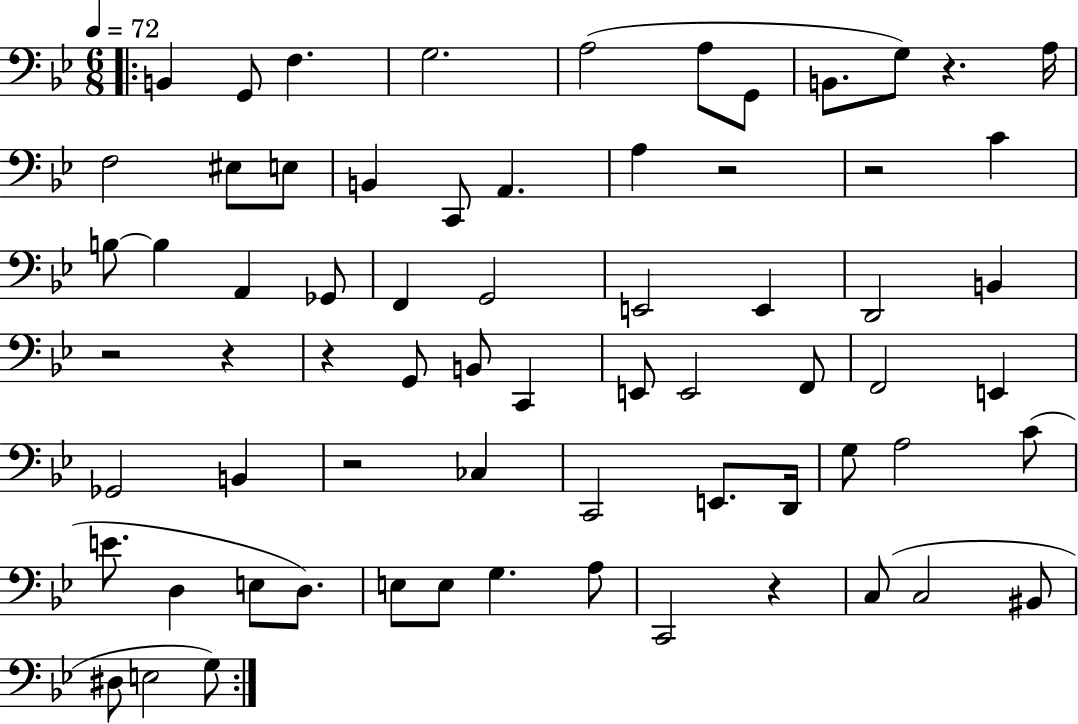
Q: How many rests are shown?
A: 8